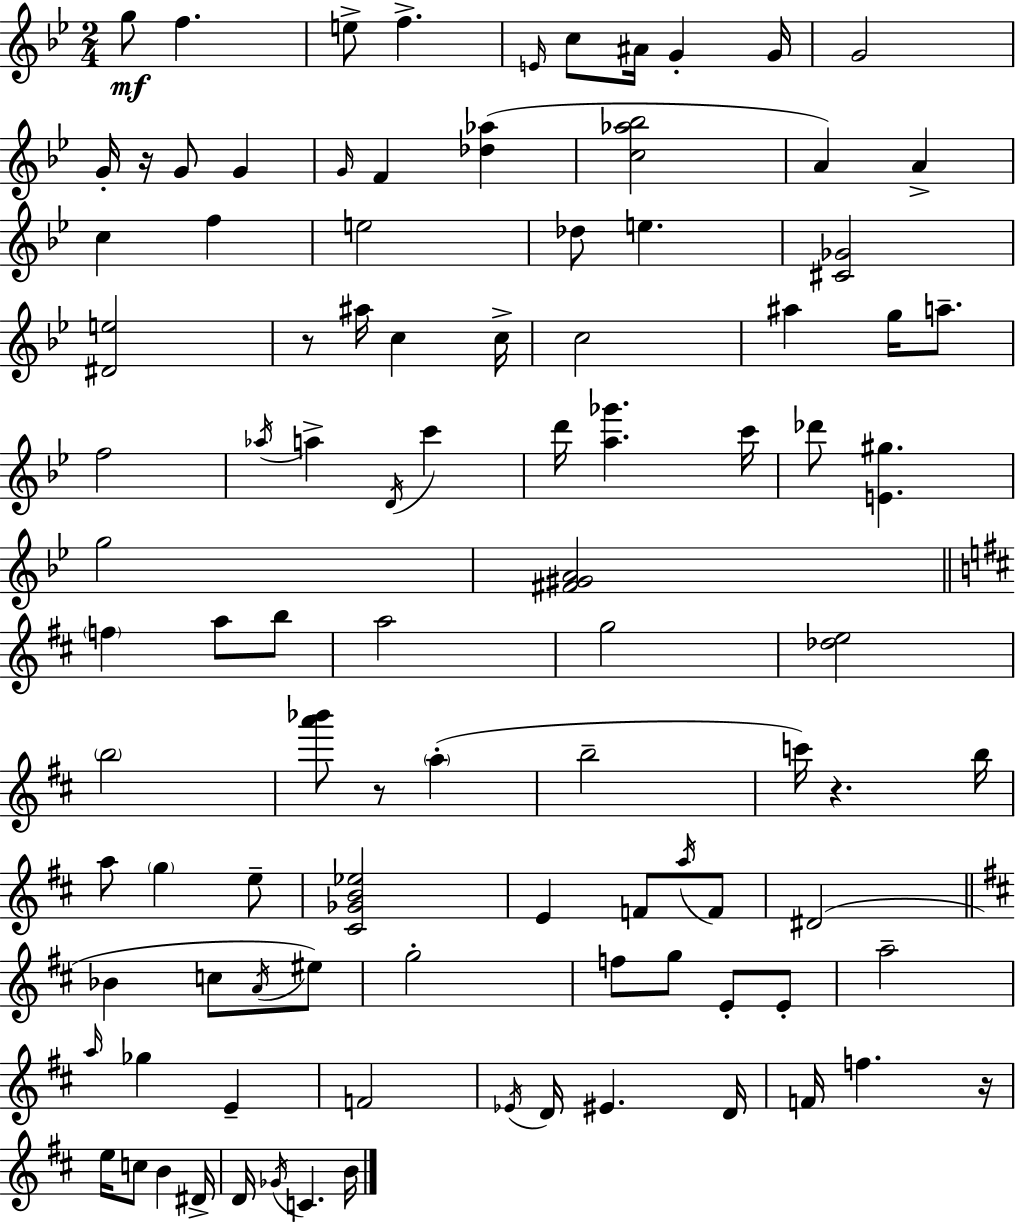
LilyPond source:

{
  \clef treble
  \numericTimeSignature
  \time 2/4
  \key bes \major
  g''8\mf f''4. | e''8-> f''4.-> | \grace { e'16 } c''8 ais'16 g'4-. g'16 | g'2 | \break g'16-. r16 g'8 g'4 | \grace { g'16 } f'4 <des'' aes''>4( | <c'' aes'' bes''>2 | a'4) a'4-> | \break c''4 f''4 | e''2 | des''8 e''4. | <cis' ges'>2 | \break <dis' e''>2 | r8 ais''16 c''4 c''16-> | c''2 | ais''4 g''16 a''8.-- | \break f''2 | \acciaccatura { aes''16 } a''4-> \acciaccatura { d'16 } c'''4 | d'''16 <a'' ges'''>4. c'''16 | des'''8 <e' gis''>4. | \break g''2 | <fis' gis' a'>2 | \bar "||" \break \key d \major \parenthesize f''4 a''8 b''8 | a''2 | g''2 | <des'' e''>2 | \break \parenthesize b''2 | <a''' bes'''>8 r8 \parenthesize a''4-.( | b''2-- | c'''16) r4. b''16 | \break a''8 \parenthesize g''4 e''8-- | <cis' ges' b' ees''>2 | e'4 f'8 \acciaccatura { a''16 } f'8 | dis'2( | \break \bar "||" \break \key d \major bes'4 c''8 \acciaccatura { a'16 } eis''8) | g''2-. | f''8 g''8 e'8-. e'8-. | a''2-- | \break \grace { a''16 } ges''4 e'4-- | f'2 | \acciaccatura { ees'16 } d'16 eis'4. d'16 | f'16 f''4. r16 | \break e''16 c''8 b'4 dis'16-> | d'16 \acciaccatura { ges'16 } c'4. b'16 | \bar "|."
}